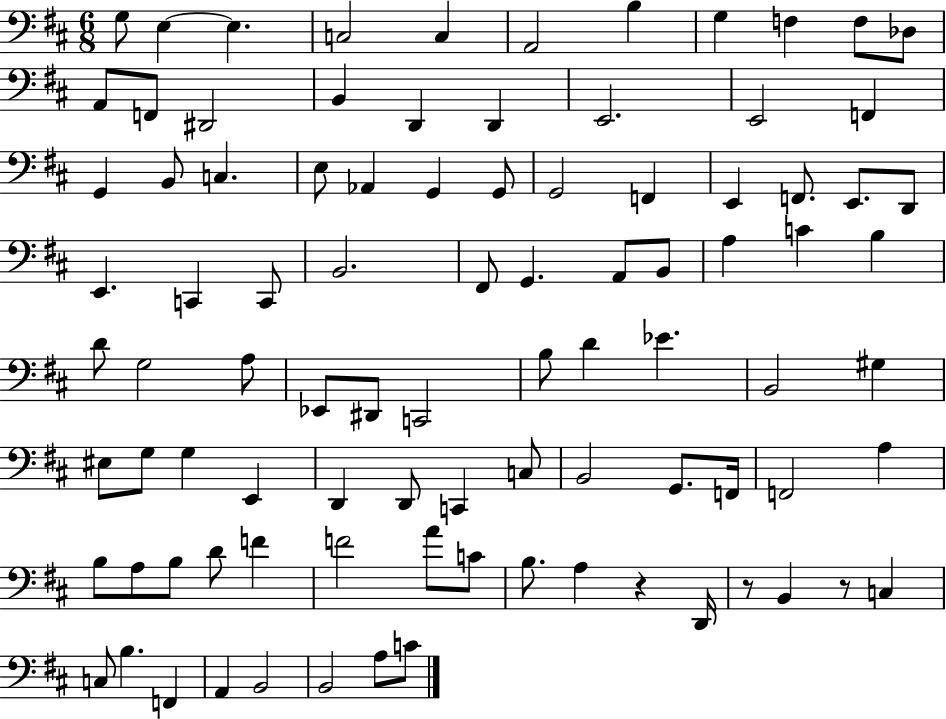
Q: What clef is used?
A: bass